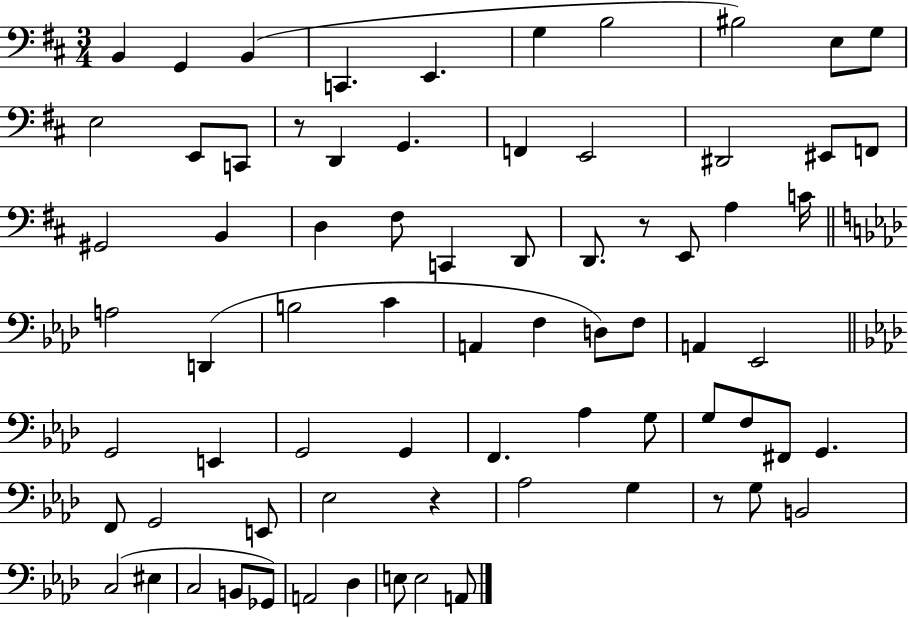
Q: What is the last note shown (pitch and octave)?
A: A2